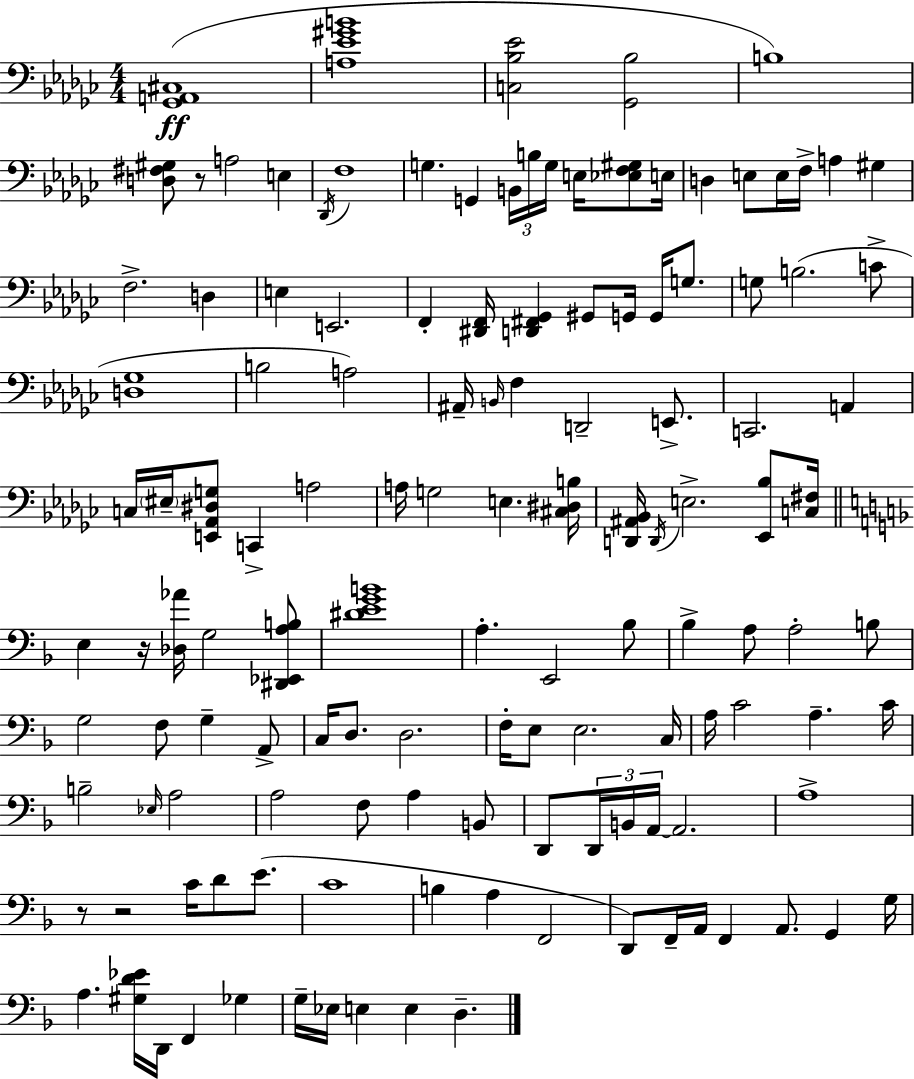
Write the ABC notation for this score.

X:1
T:
M:4/4
L:1/8
K:Ebm clef=bass
(!ff![G,,=A,,^C,]8 | [=A,E^G=B]8 | [=C,B,E]4 [G,,B,]4 | =B,8) |
[=D,^F,^G,] z =A,4 =E,2 | {/D,,/2} F,8 | =G,3 =G,,2 (3=B,,/2 =B,/2 =G,/2 =E,/2 [_E,F,^G,] =E,/2 | =D,2 =E, =E,/2 !accent!F,/2 =A,2 ^G,2 |
!accent!F,6 =D,2 | =E,2 =E,,6 | .F,,2 [^D,,F,,]/2 [=D,,^F,,G,,]2 ^G,, =G,,/2 =G,,/2 =G,3/2 | =G, (=B,6 !accent!=C |
[=D,G,]8 | =B,4 =A,4) | !tenuto!^A,,/2 {=B,,/2} F,2 !tenuto!=D,,4 !accent!=E,,3/2 | =C,,6 =A,,2 |
=C,/2 !tenuto!^E,/2 [=E,,A,,^D,=G,] !accent!=C,,2 =A,4 | =A,/2 =G,4 =E,3 [^C,^D,=B,]/2 | [=D,,^A,,B,,]/2 {/=D,,/2} !accent!=E,6 [_E,,B,] [=C,^F,]/2 ||
K:Dm clef=bass
E,2 z/2 [_D,_A]/2 G,4 [^D,,_E,,=A,=B,] | [^DEG=B]8 | .A,3 E,,4 B, | !accent!B,2 A, .A,4 =B, |
G,4 F, !tenuto!G,2 !accent!A,, | C,/2 D,3/2 D,6 | .F,/2 E, E,6 C,/2 | A,/2 C4 !tenuto!A,3 C/2 |
!tenuto!=B,4 {_E,/2} A,4 | A,4 F, A,2 =B,, | D,, (3D,,/2 =B,,/2 A,,/2- A,,6 | !accent!A,8 |
z z4 C/2 D (E3/2 | C8 | =B,2 A,2 F,,4 | D,,) !tenuto!F,,/2 A,,/2 F,,2 A,,3/2 G,,2 G,/2 |
A,3 [^G,D_E]/2 D,,/2 F,,2 _G,2 | !tenuto!G,/2 _E,/2 =E,2 =E,2 !tenuto!D,3 |]